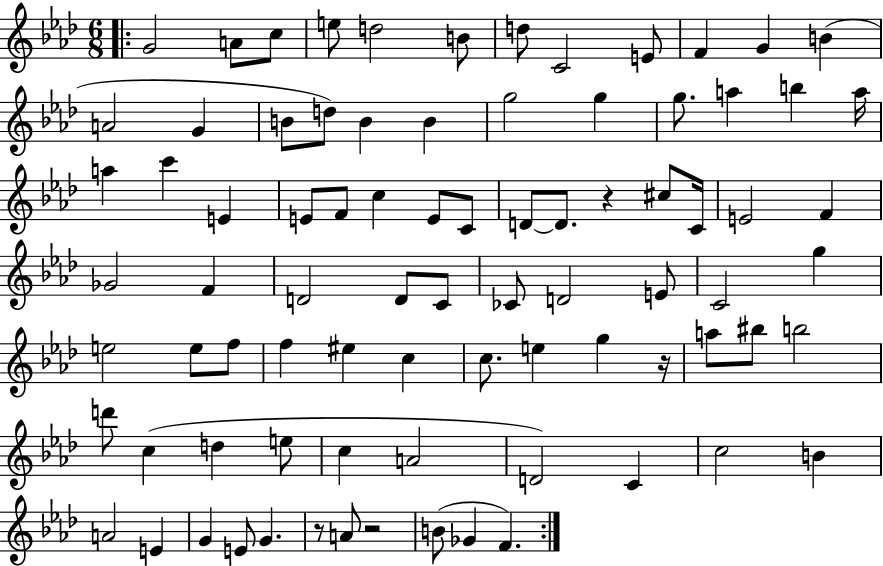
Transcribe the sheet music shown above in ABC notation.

X:1
T:
M:6/8
L:1/8
K:Ab
|: G4 =A c | =e =d4 =B | =d C4 =E | F2 G2 (=B2 |
=A4 G2 | =B =d) =B2 =B2 | g4 g2 | g3/2 =a2 =b2 =a/2 |
=a2 c'2 =E2 | =E F c2 =E C | =D- =D3/2 z2 ^c =C/2 | =E4 F2 |
_G4 F2 | =D4 =D C | _C =D4 =E | C4 g2 |
=e4 =e f | f2 ^e2 c2 | c3/2 =e2 g2 z/2 | =a ^b =b4 |
=d' (c2 =d2 =e | c2 =A4 | =D4) C2 | c4 =B2 |
=A4 =E2 | G2 =E G3 | z =A z4 | (=B _G2 F3) :|